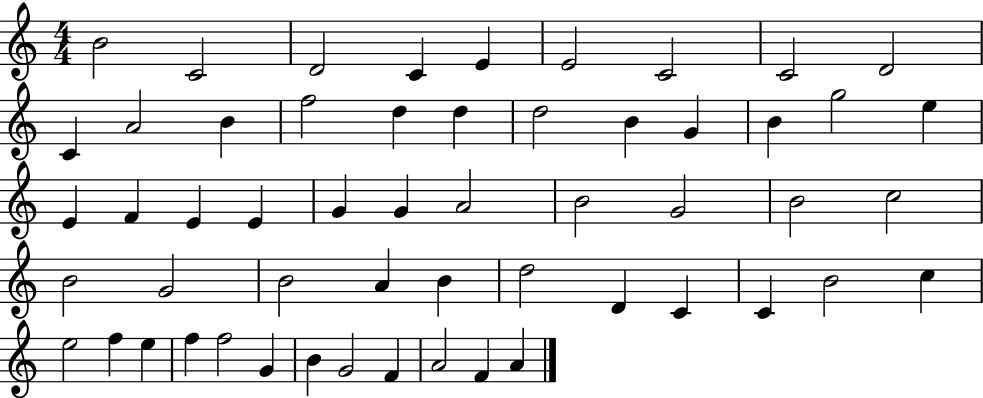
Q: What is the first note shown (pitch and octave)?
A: B4